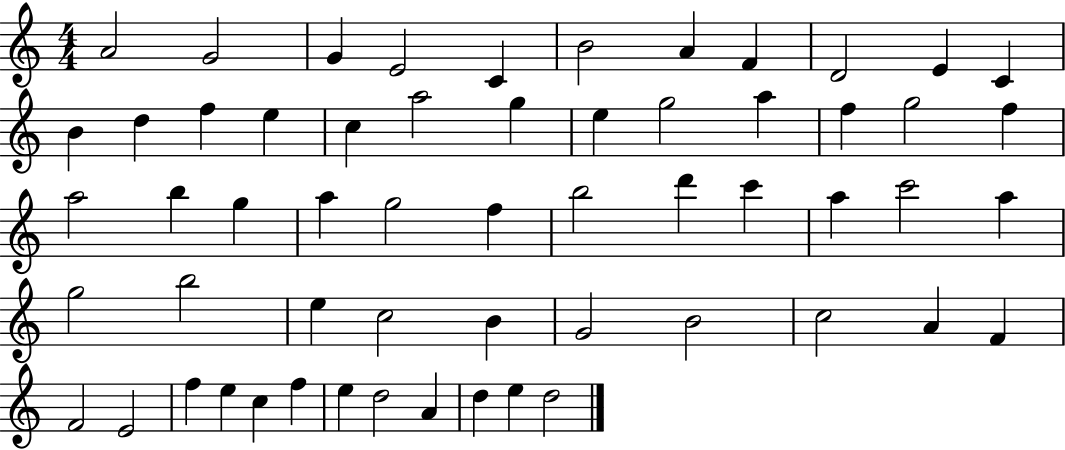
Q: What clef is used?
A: treble